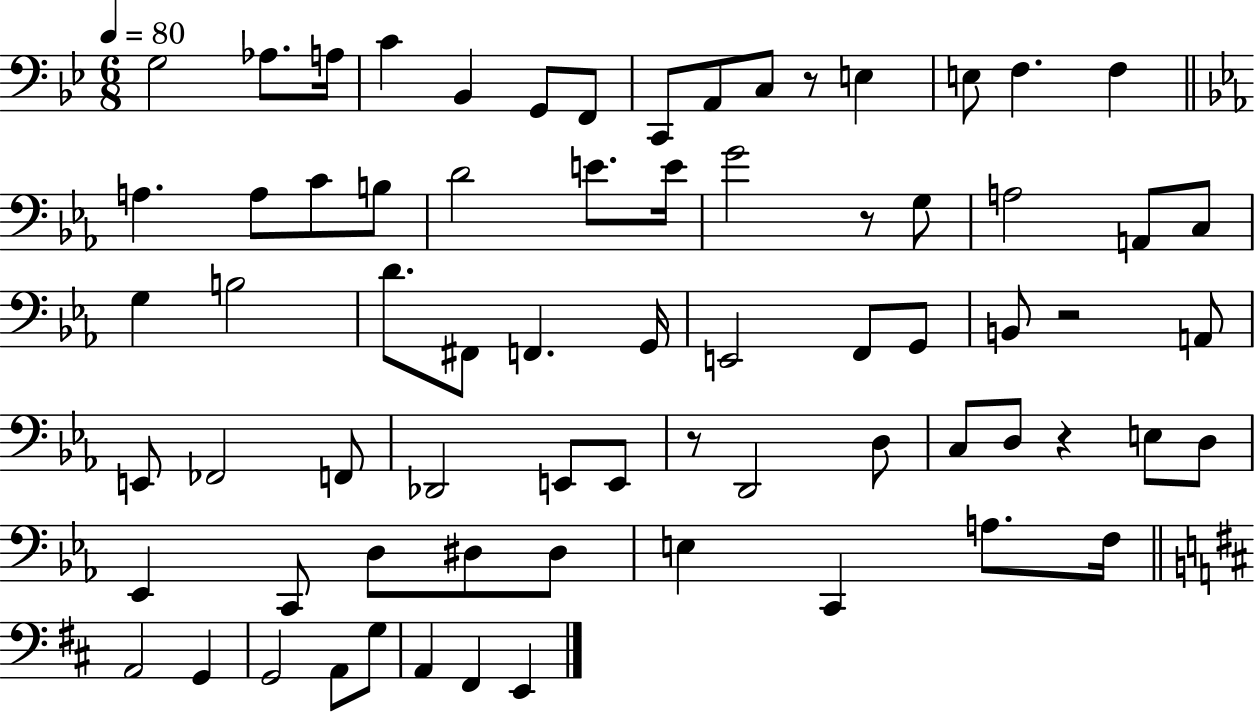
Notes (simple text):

G3/h Ab3/e. A3/s C4/q Bb2/q G2/e F2/e C2/e A2/e C3/e R/e E3/q E3/e F3/q. F3/q A3/q. A3/e C4/e B3/e D4/h E4/e. E4/s G4/h R/e G3/e A3/h A2/e C3/e G3/q B3/h D4/e. F#2/e F2/q. G2/s E2/h F2/e G2/e B2/e R/h A2/e E2/e Fb2/h F2/e Db2/h E2/e E2/e R/e D2/h D3/e C3/e D3/e R/q E3/e D3/e Eb2/q C2/e D3/e D#3/e D#3/e E3/q C2/q A3/e. F3/s A2/h G2/q G2/h A2/e G3/e A2/q F#2/q E2/q